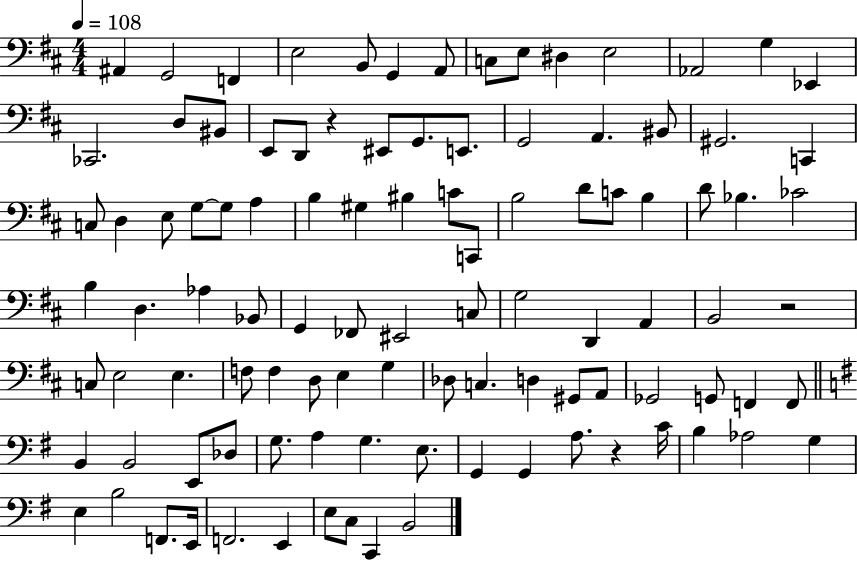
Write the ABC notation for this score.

X:1
T:
M:4/4
L:1/8
Q:1/4=108
K:D clef=bass
^A,,2 G,,4 =F,,2 | E,4 B,, G,,2 A,, | =C, E, ^D,2 E,4 | _A,,4 G,2 _E,,2 |
_C,,6 D, ^B,, | E,, D,, z2 ^E,, G,,3/2 =E,,3/2 | G,,4 A,,3 ^B,, | ^G,,6 =C,,2 |
=C, D,2 E, G,- G, A,2 | B,2 ^G,2 ^B,2 =C =C,, | B,4 D =C B,2 | D _B,3 _C4 |
B,2 D,3 _A,2 _B,, | G,,2 _F,, ^E,,4 =C, | G,4 D,,2 A,,2 | B,,4 z4 |
=C, E,4 E,3 | =F, =F,2 D, E,2 G,2 | _D, =C,3 =D,2 ^G,, A,, | _G,,4 =G,, =F,,2 =F,, ||
K:G clef=bass
B,,2 B,,4 E,, _D, | G,3/2 A,2 G,3 E,3/2 | G,,2 G,,2 A,3/2 z2 C/2 | B,2 _A,4 G,2 |
E,2 B,4 =F,,3/2 E,,/2 | =F,,6 E,,2 | E, C, C,,2 B,,4 |]